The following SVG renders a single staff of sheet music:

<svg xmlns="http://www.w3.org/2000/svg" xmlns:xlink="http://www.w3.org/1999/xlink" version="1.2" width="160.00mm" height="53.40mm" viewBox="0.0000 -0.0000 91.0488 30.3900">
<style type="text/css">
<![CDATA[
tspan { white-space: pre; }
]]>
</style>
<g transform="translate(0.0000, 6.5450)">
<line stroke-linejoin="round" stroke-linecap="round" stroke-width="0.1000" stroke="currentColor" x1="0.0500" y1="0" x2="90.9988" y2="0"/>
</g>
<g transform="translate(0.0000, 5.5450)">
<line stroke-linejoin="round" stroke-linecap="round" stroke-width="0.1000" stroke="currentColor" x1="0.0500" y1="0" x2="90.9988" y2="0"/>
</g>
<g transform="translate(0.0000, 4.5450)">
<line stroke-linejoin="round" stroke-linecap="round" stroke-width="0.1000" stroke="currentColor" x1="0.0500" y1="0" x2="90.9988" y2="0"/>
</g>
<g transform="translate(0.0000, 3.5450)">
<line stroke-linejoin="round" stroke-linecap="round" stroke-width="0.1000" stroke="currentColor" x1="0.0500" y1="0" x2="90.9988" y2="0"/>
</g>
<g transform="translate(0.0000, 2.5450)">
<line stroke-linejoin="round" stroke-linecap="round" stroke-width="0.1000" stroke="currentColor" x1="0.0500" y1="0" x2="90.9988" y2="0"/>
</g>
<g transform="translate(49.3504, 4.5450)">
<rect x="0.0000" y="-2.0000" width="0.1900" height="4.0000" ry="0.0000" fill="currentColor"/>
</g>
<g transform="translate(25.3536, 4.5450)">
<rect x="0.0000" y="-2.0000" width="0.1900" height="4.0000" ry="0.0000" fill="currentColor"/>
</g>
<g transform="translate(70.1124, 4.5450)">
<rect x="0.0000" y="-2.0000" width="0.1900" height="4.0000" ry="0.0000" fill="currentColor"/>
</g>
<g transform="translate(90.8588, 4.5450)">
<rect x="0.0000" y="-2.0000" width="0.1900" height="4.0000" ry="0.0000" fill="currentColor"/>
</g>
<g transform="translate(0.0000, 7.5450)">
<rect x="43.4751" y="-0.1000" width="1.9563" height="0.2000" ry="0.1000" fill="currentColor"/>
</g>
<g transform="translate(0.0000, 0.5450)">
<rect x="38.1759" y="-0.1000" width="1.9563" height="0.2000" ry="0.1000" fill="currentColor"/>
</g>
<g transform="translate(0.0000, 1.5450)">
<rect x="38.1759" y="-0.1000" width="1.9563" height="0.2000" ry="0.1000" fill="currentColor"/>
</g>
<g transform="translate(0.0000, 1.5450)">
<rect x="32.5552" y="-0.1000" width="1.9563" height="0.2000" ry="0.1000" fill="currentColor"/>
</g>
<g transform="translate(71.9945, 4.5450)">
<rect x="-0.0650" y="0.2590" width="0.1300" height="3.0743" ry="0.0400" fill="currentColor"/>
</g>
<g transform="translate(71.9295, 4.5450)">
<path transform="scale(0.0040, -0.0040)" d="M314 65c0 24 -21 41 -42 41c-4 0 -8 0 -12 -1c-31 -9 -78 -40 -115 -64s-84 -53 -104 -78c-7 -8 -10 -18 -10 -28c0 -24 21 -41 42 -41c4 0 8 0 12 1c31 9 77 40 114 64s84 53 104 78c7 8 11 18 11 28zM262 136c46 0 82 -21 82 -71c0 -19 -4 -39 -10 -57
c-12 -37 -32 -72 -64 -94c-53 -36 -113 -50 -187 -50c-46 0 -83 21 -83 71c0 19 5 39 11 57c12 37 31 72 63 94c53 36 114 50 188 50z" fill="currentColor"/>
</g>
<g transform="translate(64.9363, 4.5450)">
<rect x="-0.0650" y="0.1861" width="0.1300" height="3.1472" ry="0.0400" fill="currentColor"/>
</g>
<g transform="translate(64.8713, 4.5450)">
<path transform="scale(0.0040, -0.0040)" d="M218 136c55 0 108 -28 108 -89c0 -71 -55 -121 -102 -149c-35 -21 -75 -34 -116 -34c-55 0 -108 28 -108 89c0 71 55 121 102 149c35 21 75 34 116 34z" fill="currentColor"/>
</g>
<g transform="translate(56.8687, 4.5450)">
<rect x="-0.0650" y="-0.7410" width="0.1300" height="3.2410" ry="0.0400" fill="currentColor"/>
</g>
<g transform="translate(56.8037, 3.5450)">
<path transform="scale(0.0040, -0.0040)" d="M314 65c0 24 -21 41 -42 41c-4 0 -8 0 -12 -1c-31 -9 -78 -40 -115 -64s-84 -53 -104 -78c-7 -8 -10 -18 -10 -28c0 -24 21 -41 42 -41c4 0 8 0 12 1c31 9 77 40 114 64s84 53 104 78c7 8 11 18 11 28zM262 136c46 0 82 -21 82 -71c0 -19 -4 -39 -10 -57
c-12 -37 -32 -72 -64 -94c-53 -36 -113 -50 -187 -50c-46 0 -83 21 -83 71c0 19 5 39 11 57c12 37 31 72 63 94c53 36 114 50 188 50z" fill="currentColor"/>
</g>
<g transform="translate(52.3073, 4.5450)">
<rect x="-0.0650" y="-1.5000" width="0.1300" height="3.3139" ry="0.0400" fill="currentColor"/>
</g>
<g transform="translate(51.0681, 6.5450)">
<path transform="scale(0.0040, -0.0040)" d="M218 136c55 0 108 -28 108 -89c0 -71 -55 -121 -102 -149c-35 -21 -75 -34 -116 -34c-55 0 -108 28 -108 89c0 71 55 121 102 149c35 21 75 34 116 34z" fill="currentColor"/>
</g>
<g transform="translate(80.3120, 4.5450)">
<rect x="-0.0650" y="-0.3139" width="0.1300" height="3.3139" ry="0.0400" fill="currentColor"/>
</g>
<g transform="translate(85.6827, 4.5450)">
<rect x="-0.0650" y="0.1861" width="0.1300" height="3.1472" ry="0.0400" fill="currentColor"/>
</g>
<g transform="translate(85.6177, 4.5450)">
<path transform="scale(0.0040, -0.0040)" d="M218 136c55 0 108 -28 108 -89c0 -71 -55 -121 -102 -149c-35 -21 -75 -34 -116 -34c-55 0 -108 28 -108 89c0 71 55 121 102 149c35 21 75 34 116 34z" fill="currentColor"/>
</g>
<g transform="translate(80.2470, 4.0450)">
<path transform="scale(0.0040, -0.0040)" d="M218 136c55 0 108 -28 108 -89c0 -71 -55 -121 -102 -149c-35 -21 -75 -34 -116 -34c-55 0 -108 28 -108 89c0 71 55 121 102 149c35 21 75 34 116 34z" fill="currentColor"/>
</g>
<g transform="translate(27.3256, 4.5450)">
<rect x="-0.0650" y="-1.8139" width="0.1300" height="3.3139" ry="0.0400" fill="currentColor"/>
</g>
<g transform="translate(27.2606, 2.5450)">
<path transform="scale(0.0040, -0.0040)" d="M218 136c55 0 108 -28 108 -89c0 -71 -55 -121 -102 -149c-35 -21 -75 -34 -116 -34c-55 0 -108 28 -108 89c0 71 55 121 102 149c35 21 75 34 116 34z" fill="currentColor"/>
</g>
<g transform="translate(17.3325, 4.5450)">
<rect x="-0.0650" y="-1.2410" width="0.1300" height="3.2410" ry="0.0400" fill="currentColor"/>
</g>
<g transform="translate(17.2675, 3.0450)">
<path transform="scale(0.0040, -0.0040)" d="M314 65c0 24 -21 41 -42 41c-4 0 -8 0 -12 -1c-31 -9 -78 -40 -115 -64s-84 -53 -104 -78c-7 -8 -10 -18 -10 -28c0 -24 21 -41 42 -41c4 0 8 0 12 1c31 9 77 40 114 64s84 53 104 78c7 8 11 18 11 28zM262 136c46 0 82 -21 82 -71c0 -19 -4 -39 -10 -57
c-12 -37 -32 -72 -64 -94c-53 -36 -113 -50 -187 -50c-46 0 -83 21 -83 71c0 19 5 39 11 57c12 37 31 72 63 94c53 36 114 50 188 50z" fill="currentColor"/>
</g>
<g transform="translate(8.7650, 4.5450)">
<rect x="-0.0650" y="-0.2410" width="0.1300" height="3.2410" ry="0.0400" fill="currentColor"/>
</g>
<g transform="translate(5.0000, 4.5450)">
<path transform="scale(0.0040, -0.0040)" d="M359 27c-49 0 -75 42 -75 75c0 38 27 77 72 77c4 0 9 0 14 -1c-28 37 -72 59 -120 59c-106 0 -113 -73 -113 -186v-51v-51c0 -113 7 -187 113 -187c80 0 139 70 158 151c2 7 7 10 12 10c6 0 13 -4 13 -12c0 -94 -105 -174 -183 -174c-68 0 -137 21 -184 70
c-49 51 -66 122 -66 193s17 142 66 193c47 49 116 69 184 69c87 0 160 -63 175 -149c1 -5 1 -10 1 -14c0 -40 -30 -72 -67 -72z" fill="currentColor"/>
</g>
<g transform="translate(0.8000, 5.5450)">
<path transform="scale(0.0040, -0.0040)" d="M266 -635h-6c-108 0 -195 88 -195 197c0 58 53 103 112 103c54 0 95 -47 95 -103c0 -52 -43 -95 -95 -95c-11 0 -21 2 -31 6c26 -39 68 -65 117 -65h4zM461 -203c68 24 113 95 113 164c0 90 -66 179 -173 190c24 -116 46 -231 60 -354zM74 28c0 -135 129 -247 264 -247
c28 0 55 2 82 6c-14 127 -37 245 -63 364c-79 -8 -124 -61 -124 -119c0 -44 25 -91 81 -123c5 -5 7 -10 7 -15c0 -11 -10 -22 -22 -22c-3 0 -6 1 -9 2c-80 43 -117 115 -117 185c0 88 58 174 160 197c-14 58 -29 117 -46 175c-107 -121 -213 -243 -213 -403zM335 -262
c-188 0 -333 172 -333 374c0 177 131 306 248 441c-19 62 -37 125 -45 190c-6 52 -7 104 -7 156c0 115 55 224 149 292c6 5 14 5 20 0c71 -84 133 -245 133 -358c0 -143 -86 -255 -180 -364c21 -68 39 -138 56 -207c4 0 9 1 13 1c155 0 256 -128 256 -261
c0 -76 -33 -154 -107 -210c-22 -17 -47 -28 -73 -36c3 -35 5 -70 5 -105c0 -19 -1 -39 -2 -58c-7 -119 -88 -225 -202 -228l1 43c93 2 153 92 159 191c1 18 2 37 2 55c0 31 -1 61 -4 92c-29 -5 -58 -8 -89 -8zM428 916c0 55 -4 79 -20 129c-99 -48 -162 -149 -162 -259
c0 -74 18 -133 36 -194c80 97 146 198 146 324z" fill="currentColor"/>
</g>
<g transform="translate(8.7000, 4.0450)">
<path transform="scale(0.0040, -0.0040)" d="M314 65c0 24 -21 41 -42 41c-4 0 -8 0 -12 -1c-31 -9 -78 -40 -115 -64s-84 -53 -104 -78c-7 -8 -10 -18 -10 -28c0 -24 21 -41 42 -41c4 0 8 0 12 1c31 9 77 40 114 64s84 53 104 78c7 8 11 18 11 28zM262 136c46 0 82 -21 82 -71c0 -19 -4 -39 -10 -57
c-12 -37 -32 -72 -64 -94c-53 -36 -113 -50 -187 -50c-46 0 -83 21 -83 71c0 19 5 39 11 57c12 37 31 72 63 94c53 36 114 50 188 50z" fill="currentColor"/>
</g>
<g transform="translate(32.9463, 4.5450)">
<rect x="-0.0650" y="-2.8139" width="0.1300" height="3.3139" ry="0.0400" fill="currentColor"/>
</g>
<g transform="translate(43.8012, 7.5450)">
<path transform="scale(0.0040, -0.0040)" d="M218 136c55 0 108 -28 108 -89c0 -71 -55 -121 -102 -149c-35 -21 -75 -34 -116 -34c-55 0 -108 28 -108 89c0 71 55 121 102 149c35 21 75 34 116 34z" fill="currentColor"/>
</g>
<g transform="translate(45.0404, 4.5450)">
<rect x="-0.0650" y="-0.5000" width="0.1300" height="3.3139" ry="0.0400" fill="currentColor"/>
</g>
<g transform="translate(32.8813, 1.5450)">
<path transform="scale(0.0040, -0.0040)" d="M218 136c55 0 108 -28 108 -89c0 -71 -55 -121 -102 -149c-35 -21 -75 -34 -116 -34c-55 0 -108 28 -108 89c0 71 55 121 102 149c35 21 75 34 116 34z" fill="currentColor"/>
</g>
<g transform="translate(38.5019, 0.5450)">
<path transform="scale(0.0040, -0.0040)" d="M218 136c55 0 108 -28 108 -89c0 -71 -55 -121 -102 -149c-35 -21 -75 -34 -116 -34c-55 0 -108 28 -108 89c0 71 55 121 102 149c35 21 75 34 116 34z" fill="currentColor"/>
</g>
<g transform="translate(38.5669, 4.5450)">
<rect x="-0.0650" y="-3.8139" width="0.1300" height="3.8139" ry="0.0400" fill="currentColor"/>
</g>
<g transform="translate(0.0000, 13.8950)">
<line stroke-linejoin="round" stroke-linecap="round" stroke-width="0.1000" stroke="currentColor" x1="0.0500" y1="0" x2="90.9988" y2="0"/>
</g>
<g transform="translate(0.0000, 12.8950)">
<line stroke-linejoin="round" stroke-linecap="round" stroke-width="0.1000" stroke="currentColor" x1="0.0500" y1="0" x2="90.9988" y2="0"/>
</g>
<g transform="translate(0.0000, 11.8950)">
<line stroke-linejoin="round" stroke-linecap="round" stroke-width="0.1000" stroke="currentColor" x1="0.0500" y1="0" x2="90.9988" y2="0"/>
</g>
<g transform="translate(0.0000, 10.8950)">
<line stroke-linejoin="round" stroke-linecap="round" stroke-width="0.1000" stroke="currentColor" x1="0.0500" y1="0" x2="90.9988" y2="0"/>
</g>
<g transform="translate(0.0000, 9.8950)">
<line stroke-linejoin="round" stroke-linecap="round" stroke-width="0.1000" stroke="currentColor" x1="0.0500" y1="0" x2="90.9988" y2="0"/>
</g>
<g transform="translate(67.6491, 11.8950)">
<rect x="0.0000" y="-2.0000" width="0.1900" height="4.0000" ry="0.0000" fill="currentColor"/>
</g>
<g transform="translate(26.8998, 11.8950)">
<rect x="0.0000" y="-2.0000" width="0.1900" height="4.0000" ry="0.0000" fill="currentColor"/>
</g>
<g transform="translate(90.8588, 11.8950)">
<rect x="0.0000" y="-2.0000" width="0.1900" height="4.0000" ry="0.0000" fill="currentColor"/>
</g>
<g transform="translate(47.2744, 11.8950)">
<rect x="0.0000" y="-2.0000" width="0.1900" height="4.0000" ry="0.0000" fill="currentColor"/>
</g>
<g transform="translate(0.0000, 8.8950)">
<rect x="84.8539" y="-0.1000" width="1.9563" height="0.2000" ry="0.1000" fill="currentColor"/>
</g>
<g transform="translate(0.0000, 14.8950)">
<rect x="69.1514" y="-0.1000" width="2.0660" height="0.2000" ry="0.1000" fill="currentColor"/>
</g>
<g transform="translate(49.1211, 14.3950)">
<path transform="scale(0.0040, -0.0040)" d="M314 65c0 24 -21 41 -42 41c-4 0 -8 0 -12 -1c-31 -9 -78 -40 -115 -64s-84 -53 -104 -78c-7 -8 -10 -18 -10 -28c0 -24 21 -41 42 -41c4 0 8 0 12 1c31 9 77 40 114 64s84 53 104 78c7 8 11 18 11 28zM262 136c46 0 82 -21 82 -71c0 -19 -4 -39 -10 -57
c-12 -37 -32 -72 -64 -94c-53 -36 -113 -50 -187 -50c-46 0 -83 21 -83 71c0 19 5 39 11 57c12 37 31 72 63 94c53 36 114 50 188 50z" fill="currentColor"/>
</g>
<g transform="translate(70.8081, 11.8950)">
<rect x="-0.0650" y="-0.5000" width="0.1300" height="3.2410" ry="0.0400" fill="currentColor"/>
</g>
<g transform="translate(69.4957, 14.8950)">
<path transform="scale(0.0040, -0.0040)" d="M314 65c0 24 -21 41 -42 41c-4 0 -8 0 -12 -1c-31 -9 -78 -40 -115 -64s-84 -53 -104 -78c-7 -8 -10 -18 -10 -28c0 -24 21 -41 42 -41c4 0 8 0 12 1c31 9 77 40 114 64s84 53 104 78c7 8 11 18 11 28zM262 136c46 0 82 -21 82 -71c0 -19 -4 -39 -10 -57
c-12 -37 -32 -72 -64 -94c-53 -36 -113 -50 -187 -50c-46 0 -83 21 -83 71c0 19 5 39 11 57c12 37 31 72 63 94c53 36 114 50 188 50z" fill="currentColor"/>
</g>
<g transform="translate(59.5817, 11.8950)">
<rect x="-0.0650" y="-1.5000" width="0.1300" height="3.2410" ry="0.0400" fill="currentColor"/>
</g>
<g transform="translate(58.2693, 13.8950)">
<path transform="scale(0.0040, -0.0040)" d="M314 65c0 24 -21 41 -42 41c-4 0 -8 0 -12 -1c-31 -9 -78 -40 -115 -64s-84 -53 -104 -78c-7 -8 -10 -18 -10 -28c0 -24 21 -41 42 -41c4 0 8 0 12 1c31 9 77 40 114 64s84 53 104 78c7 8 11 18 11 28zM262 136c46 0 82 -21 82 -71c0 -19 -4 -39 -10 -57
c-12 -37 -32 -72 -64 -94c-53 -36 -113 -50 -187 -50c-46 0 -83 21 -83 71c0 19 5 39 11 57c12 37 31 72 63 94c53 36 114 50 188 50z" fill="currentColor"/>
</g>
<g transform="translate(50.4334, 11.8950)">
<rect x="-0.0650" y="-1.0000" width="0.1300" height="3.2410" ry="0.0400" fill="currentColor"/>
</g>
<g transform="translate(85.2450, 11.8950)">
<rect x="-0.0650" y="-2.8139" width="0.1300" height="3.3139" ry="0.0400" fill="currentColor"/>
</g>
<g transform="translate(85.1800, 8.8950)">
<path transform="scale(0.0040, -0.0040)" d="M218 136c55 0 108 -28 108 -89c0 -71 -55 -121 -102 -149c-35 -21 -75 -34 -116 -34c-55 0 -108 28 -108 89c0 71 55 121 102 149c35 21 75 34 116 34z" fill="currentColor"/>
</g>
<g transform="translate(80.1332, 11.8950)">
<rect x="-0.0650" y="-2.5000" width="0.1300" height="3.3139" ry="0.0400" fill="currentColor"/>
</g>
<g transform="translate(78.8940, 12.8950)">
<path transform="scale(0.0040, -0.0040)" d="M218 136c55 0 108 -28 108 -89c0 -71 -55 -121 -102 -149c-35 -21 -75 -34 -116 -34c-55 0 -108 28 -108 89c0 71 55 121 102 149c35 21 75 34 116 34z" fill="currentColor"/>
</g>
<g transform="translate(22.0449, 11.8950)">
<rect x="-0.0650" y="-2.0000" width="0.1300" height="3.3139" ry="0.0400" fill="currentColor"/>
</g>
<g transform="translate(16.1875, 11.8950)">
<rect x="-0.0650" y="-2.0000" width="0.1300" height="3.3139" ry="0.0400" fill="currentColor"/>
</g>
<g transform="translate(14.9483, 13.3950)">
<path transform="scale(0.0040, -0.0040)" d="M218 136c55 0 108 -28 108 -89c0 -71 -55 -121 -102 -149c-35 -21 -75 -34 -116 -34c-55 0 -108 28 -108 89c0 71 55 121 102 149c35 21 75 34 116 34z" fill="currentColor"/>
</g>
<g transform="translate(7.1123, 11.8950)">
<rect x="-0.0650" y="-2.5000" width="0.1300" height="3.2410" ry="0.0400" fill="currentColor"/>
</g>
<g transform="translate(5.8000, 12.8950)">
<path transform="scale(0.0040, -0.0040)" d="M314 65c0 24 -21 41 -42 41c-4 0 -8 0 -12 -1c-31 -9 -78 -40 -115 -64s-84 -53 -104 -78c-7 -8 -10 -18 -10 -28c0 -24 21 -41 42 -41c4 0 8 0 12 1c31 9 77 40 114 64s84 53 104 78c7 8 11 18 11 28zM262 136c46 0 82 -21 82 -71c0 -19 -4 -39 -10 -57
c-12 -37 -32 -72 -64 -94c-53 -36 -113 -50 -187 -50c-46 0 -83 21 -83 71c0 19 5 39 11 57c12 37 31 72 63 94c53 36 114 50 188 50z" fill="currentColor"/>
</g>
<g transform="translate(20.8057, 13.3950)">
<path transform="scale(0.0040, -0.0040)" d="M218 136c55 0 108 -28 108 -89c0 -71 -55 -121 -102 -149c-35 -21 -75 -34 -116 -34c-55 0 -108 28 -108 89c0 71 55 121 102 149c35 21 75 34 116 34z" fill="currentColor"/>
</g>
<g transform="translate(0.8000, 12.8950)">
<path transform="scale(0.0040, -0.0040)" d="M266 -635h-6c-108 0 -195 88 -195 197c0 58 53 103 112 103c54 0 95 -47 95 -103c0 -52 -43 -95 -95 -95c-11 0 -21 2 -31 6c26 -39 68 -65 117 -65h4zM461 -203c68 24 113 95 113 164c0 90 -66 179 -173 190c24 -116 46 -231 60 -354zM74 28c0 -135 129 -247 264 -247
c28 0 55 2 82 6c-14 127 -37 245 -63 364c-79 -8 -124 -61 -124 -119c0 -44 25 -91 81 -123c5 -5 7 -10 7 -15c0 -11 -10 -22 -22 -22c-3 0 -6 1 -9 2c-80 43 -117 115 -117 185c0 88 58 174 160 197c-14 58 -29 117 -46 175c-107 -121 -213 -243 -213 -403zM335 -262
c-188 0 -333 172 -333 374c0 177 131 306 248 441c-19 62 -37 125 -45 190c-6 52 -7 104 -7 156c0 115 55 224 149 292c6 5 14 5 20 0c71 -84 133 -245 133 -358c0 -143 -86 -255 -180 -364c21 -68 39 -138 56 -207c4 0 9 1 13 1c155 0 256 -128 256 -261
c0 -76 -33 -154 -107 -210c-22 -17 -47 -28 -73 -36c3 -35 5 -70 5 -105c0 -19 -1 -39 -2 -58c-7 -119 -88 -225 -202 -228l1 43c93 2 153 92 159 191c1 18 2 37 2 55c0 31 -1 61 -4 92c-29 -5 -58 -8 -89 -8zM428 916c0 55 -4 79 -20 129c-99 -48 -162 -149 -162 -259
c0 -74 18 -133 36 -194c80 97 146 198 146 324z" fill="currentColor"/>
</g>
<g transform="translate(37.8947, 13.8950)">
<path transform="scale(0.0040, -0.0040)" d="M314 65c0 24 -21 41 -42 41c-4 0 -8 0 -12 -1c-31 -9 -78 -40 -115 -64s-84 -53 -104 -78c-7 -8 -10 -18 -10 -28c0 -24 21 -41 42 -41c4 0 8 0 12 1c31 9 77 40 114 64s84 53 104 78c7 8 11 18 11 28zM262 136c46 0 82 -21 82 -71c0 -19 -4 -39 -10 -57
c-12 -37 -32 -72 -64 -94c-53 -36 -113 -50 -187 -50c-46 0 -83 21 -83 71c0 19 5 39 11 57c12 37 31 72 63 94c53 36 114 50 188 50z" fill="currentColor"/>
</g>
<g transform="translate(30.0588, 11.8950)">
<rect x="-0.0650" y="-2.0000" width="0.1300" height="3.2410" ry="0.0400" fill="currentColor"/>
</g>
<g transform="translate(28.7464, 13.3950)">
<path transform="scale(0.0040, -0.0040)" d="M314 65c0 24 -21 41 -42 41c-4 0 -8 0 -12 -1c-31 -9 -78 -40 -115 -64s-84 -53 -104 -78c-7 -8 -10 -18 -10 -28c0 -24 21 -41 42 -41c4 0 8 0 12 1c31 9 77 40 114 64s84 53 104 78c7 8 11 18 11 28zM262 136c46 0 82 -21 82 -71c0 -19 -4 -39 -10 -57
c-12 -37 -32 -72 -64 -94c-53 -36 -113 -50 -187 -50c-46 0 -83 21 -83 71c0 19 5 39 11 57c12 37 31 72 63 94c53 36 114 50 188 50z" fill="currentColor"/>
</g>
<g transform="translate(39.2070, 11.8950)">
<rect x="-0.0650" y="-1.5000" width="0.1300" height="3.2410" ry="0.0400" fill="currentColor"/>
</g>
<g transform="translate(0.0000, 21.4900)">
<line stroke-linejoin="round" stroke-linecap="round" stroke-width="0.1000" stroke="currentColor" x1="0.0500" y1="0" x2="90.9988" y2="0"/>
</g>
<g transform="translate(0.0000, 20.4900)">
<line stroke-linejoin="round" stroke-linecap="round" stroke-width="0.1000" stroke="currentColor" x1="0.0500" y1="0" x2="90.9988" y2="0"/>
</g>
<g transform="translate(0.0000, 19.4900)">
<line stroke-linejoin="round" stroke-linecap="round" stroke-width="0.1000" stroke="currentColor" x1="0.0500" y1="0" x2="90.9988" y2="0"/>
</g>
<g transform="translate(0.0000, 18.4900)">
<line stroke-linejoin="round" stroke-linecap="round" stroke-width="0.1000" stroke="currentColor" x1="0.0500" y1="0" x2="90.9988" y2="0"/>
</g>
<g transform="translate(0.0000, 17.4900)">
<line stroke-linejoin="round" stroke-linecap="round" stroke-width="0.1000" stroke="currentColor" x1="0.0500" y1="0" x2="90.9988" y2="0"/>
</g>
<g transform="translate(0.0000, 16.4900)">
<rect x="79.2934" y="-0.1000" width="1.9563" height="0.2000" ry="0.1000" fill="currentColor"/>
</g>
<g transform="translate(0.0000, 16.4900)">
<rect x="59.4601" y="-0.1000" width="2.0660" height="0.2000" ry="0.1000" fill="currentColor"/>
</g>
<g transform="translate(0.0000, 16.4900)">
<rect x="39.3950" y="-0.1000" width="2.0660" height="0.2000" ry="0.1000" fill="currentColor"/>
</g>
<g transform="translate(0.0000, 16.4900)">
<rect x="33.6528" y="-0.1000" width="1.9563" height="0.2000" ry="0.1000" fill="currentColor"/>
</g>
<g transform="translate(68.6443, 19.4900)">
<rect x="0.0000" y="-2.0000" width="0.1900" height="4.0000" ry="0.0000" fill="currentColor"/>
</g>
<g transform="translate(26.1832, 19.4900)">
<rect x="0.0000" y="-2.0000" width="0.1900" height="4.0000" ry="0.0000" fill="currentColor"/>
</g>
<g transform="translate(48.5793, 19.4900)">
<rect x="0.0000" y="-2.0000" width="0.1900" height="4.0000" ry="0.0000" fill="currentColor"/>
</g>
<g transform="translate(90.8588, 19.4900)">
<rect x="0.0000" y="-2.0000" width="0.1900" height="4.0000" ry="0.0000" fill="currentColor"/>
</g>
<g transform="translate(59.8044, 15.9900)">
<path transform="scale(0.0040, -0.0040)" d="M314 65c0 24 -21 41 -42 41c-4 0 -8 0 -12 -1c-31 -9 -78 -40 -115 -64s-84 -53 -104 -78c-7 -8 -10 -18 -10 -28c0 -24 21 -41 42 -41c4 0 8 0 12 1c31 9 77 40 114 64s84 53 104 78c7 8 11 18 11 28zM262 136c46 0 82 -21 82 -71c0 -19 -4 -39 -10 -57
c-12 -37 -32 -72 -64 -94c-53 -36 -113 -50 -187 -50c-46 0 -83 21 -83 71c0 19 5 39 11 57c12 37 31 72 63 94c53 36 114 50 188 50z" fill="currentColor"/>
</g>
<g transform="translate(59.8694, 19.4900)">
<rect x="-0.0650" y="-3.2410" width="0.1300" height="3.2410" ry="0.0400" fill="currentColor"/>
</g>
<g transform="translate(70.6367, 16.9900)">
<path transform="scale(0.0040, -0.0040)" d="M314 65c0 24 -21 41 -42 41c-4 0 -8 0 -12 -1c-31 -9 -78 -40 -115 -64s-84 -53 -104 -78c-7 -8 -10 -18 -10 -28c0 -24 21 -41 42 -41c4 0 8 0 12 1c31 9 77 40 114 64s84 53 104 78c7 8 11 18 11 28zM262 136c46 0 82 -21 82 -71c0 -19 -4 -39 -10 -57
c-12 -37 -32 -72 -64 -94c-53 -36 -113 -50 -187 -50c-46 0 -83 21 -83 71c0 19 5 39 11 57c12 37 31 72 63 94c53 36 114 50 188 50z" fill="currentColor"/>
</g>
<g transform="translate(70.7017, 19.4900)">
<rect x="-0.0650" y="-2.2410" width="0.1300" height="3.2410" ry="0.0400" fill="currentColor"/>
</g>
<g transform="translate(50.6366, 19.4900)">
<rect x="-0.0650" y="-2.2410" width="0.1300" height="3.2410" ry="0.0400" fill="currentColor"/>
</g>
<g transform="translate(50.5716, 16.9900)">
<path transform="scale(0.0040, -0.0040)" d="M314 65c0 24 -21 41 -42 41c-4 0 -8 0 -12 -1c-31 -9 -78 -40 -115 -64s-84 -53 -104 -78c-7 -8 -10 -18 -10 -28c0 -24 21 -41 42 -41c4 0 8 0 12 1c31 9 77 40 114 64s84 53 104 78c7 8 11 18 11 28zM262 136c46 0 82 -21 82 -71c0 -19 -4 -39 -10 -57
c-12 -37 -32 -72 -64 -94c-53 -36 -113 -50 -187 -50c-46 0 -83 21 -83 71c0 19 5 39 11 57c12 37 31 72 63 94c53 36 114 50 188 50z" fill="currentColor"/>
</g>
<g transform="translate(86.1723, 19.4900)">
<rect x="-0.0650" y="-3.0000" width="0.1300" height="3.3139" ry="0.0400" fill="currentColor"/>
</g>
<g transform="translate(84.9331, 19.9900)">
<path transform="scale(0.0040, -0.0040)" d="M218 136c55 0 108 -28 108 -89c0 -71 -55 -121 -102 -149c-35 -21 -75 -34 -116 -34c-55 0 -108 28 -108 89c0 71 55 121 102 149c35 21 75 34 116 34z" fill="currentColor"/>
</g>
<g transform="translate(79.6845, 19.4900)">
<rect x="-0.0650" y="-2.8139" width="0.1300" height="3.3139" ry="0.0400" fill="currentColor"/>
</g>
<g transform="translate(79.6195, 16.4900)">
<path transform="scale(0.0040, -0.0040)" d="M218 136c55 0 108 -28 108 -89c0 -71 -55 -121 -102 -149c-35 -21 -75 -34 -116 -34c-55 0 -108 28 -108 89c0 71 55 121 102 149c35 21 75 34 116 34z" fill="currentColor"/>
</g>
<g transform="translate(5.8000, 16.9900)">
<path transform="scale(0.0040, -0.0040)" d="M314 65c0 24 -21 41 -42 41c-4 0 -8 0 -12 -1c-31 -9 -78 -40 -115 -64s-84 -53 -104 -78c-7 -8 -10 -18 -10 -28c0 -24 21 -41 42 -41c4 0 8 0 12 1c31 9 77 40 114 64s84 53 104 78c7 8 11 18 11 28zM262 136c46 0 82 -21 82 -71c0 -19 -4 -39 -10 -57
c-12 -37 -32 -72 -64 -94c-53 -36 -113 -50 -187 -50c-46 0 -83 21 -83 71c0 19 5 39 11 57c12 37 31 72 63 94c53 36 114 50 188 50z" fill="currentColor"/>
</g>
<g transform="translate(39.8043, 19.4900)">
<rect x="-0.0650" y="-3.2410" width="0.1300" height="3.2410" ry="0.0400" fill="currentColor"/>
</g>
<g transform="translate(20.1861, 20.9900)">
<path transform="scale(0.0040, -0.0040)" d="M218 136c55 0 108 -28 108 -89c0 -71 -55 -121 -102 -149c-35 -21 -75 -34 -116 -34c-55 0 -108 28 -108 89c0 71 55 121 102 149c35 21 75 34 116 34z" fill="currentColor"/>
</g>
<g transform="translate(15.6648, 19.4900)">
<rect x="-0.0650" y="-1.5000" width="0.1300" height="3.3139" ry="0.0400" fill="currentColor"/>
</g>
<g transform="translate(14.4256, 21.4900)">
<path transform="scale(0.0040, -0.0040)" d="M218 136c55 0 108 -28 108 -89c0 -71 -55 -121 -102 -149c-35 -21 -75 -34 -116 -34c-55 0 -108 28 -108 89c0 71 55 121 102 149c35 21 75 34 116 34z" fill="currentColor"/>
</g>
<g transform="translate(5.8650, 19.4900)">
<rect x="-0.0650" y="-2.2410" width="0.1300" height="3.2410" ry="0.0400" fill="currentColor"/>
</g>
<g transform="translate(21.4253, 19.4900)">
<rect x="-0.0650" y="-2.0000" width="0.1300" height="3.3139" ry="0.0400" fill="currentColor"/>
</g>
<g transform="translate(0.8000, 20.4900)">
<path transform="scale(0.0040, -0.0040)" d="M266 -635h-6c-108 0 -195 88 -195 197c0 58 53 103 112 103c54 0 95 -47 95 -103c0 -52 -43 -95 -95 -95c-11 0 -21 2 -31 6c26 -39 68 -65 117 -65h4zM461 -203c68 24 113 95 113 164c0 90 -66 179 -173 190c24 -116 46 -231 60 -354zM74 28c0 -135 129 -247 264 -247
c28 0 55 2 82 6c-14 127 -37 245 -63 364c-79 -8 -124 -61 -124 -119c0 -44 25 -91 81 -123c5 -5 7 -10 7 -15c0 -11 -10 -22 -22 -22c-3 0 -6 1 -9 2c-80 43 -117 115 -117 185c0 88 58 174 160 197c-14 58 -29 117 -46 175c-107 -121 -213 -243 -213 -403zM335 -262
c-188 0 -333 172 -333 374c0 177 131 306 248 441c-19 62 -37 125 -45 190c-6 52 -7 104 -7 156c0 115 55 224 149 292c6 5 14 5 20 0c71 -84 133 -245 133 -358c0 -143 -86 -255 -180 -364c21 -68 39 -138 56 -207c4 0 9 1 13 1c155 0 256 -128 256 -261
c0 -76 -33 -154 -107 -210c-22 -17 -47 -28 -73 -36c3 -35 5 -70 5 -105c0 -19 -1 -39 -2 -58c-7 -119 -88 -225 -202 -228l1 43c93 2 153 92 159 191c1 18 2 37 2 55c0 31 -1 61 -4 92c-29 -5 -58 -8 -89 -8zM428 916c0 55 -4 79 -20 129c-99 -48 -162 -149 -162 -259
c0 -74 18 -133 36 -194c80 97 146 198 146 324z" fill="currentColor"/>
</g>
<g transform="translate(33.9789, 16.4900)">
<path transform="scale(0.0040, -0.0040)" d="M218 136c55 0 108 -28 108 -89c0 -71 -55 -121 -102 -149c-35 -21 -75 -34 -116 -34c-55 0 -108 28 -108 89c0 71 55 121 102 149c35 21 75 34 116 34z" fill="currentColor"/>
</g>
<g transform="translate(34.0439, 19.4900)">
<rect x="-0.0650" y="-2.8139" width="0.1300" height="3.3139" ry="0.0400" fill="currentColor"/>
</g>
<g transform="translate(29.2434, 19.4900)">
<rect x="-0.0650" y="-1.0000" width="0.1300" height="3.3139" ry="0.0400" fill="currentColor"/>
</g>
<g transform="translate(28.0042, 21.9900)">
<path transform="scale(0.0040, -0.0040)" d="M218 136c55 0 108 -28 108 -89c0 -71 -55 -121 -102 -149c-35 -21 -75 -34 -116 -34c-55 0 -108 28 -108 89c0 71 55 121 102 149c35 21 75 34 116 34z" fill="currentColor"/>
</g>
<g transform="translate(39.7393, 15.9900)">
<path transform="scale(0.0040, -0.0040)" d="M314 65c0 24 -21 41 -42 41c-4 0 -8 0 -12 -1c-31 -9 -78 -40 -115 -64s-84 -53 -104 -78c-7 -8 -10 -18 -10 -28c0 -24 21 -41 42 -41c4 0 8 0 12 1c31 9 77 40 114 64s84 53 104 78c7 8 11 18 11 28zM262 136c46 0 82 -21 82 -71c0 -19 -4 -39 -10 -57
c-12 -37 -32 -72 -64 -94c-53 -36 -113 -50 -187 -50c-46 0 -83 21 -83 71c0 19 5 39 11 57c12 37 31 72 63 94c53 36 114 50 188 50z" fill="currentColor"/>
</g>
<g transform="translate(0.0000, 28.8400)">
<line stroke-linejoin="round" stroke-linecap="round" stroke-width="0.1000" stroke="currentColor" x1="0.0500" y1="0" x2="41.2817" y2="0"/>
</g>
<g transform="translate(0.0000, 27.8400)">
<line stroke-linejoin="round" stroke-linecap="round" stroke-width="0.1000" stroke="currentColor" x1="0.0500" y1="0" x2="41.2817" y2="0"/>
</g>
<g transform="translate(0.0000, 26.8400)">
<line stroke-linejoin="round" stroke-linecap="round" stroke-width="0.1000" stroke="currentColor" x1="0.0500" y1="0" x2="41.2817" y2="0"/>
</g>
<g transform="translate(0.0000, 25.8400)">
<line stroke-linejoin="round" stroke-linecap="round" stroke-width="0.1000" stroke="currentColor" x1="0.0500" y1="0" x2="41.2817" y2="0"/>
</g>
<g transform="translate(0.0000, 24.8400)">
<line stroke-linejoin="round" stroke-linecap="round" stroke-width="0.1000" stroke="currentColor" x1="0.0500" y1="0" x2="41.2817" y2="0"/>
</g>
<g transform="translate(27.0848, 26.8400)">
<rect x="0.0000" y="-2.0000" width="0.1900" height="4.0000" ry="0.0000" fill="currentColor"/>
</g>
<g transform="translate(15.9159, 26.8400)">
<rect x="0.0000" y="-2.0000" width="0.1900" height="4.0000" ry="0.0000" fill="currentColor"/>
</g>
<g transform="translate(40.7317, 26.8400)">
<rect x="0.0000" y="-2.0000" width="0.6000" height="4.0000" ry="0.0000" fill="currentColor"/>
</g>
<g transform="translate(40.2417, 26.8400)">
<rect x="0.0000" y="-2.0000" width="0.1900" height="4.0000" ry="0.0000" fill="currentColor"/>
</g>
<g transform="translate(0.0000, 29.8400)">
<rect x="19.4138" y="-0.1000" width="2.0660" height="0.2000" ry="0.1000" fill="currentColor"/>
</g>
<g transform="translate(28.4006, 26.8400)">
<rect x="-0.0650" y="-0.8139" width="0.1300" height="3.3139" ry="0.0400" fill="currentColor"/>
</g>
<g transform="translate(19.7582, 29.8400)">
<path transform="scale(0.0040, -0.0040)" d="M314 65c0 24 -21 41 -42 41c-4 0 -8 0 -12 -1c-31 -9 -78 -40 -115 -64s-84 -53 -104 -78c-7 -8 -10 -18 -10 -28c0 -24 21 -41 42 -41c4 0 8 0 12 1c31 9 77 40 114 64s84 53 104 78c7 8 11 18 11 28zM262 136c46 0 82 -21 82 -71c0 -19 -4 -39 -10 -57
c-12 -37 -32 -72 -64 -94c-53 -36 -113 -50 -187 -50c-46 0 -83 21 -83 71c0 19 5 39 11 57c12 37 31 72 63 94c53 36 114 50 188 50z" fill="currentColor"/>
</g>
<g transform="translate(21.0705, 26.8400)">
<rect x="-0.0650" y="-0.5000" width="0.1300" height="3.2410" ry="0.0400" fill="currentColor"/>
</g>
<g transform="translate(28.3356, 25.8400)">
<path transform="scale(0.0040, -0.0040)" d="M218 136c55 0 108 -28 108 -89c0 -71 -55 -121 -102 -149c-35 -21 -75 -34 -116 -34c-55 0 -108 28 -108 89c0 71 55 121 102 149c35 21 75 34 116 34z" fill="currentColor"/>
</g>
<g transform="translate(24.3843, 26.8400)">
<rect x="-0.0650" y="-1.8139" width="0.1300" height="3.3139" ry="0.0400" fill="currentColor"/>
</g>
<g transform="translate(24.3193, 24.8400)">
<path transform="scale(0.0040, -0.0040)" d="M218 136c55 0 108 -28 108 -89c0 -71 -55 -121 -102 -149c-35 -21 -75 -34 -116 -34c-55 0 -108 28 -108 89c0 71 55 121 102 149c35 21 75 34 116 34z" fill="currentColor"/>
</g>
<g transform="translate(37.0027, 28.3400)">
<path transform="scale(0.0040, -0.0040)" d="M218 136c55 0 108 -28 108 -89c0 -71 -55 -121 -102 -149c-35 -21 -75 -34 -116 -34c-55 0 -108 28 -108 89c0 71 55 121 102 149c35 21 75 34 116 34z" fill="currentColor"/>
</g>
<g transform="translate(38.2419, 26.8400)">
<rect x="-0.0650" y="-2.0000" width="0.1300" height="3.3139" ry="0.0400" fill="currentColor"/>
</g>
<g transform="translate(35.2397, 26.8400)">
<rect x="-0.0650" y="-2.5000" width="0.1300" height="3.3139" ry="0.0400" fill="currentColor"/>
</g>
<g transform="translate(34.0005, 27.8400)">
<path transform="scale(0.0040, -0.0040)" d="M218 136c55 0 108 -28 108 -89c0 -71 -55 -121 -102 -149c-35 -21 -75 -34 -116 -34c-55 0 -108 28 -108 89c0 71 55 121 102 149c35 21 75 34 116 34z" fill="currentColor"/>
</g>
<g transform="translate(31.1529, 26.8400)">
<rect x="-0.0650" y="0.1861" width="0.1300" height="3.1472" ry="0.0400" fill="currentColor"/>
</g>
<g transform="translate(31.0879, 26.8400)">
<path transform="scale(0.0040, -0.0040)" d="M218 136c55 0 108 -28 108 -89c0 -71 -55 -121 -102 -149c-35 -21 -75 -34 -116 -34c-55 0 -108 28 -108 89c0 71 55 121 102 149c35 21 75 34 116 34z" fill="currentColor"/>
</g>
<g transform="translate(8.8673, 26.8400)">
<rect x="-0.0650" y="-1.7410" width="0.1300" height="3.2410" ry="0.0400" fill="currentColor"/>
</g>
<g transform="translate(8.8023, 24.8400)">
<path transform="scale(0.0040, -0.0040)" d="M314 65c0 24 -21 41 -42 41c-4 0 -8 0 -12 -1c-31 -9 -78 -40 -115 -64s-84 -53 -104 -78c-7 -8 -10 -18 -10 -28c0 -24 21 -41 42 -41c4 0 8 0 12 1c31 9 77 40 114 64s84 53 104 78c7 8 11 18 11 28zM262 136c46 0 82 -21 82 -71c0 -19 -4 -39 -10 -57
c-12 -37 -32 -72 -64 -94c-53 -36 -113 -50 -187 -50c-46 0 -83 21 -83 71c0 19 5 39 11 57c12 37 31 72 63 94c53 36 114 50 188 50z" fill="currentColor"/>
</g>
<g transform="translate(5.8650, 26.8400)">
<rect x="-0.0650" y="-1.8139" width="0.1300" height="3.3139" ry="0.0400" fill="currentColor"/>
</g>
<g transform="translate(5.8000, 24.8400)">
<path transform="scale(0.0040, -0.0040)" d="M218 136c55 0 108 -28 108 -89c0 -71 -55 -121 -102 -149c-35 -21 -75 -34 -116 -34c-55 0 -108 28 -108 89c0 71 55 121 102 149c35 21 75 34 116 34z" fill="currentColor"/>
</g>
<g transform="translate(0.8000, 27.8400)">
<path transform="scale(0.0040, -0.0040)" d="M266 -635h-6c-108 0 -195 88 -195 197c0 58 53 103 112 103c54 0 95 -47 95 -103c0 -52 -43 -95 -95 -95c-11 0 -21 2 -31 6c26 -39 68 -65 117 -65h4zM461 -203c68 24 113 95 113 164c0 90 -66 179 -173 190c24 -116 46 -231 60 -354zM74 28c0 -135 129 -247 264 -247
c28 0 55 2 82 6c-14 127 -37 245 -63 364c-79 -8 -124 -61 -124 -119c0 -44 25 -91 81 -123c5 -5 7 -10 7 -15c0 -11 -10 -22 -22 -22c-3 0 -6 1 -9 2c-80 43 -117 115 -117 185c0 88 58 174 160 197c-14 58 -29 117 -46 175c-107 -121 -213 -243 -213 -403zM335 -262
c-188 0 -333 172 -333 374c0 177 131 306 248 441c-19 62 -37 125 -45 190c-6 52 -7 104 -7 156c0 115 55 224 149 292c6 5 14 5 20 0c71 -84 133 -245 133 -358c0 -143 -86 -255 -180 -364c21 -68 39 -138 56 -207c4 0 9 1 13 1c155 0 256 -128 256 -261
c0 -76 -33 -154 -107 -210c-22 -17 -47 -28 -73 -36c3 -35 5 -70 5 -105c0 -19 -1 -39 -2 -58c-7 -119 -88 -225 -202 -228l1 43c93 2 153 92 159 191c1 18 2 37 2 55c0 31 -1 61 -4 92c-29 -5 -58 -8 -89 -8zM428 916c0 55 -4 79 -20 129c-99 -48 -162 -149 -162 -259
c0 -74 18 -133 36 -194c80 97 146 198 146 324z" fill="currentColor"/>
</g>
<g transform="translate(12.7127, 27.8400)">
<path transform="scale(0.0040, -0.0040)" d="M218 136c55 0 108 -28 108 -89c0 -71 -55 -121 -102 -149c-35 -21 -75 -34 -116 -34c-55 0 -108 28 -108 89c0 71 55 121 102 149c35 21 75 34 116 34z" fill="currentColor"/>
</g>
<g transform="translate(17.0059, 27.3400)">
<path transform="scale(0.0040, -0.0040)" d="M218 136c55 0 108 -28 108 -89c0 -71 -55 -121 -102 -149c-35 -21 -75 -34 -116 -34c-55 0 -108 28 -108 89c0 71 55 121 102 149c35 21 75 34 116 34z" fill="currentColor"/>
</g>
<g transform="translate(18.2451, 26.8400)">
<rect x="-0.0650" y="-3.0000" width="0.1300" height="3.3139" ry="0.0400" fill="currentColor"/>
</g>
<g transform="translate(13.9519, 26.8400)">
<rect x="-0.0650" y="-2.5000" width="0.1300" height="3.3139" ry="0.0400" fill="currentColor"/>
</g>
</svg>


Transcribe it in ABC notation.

X:1
T:
M:C
L:1/8
K:C
c4 e4 | f2 a2 c'2 C2 | E2 d4 B2 | B4 c2 B2 |
G4 F2 F2 | F4 E4 | D4 E4 | C4 G2 a2 |
g4 E2 F2 | D2 a2 b4 | g4 b4 | g4 a2 A2 |
f2 f4 G2 | A2 C4 f2 | d2 B2 G2 F2 |]